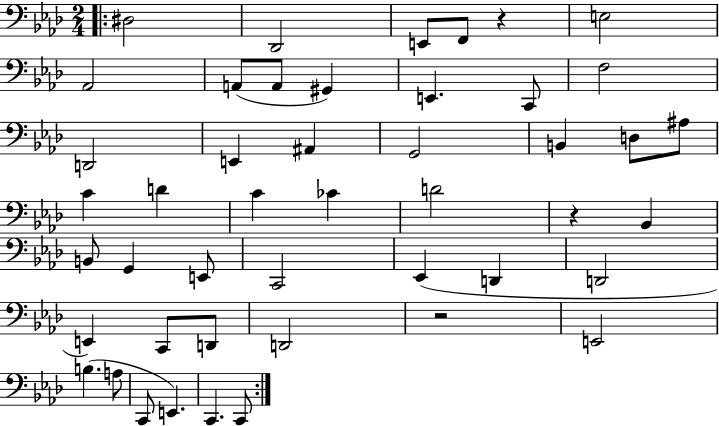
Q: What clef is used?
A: bass